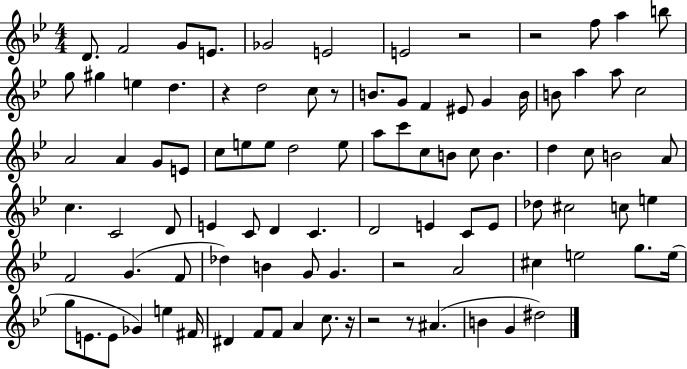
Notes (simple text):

D4/e. F4/h G4/e E4/e. Gb4/h E4/h E4/h R/h R/h F5/e A5/q B5/e G5/e G#5/q E5/q D5/q. R/q D5/h C5/e R/e B4/e. G4/e F4/q E#4/e G4/q B4/s B4/e A5/q A5/e C5/h A4/h A4/q G4/e E4/e C5/e E5/e E5/e D5/h E5/e A5/e C6/e C5/e B4/e C5/e B4/q. D5/q C5/e B4/h A4/e C5/q. C4/h D4/e E4/q C4/e D4/q C4/q. D4/h E4/q C4/e E4/e Db5/e C#5/h C5/e E5/q F4/h G4/q. F4/e Db5/q B4/q G4/e G4/q. R/h A4/h C#5/q E5/h G5/e. E5/s G5/e E4/e. E4/e Gb4/q E5/q F#4/s D#4/q F4/e F4/e A4/q C5/e. R/s R/h R/e A#4/q. B4/q G4/q D#5/h